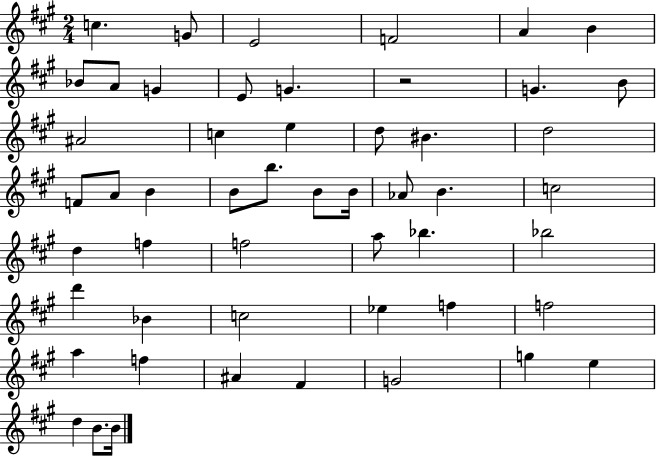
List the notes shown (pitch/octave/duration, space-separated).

C5/q. G4/e E4/h F4/h A4/q B4/q Bb4/e A4/e G4/q E4/e G4/q. R/h G4/q. B4/e A#4/h C5/q E5/q D5/e B#4/q. D5/h F4/e A4/e B4/q B4/e B5/e. B4/e B4/s Ab4/e B4/q. C5/h D5/q F5/q F5/h A5/e Bb5/q. Bb5/h D6/q Bb4/q C5/h Eb5/q F5/q F5/h A5/q F5/q A#4/q F#4/q G4/h G5/q E5/q D5/q B4/e. B4/s